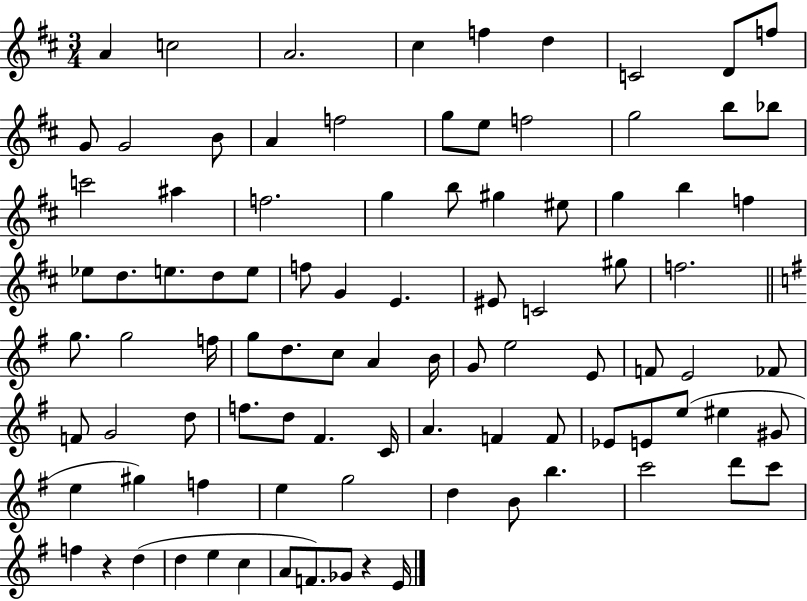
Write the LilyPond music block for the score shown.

{
  \clef treble
  \numericTimeSignature
  \time 3/4
  \key d \major
  a'4 c''2 | a'2. | cis''4 f''4 d''4 | c'2 d'8 f''8 | \break g'8 g'2 b'8 | a'4 f''2 | g''8 e''8 f''2 | g''2 b''8 bes''8 | \break c'''2 ais''4 | f''2. | g''4 b''8 gis''4 eis''8 | g''4 b''4 f''4 | \break ees''8 d''8. e''8. d''8 e''8 | f''8 g'4 e'4. | eis'8 c'2 gis''8 | f''2. | \break \bar "||" \break \key g \major g''8. g''2 f''16 | g''8 d''8. c''8 a'4 b'16 | g'8 e''2 e'8 | f'8 e'2 fes'8 | \break f'8 g'2 d''8 | f''8. d''8 fis'4. c'16 | a'4. f'4 f'8 | ees'8 e'8 e''8( eis''4 gis'8 | \break e''4 gis''4) f''4 | e''4 g''2 | d''4 b'8 b''4. | c'''2 d'''8 c'''8 | \break f''4 r4 d''4( | d''4 e''4 c''4 | a'8 f'8.) ges'8 r4 e'16 | \bar "|."
}